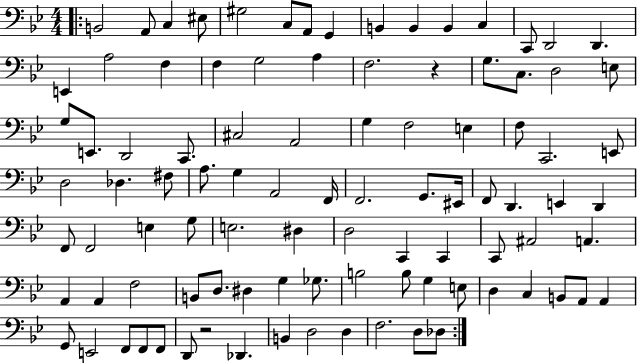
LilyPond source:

{
  \clef bass
  \numericTimeSignature
  \time 4/4
  \key bes \major
  \repeat volta 2 { \bar ".|:" b,2 a,8 c4 eis8 | gis2 c8 a,8 g,4 | b,4 b,4 b,4 c4 | c,8 d,2 d,4. | \break e,4 a2 f4 | f4 g2 a4 | f2. r4 | g8. c8. d2 e8 | \break g8 e,8. d,2 c,8. | cis2 a,2 | g4 f2 e4 | f8 c,2. e,8 | \break d2 des4. fis8 | a8. g4 a,2 f,16 | f,2. g,8. eis,16 | f,8 d,4. e,4 d,4 | \break f,8 f,2 e4 g8 | e2. dis4 | d2 c,4 c,4 | c,8 ais,2 a,4. | \break a,4 a,4 f2 | b,8 d8. dis4 g4 ges8. | b2 b8 g4 e8 | d4 c4 b,8 a,8 a,4 | \break g,8 e,2 f,8 f,8 f,8 | d,8 r2 des,4. | b,4 d2 d4 | f2. d8 des8 | \break }
}